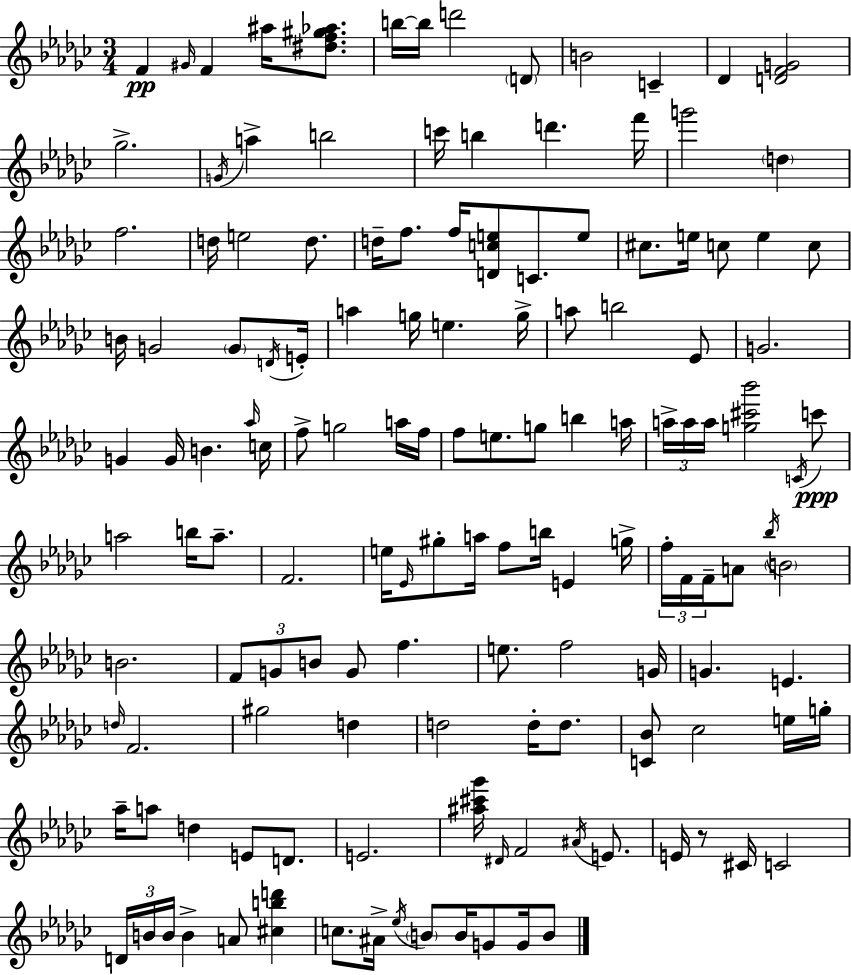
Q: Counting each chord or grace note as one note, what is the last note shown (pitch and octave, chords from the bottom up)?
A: B4